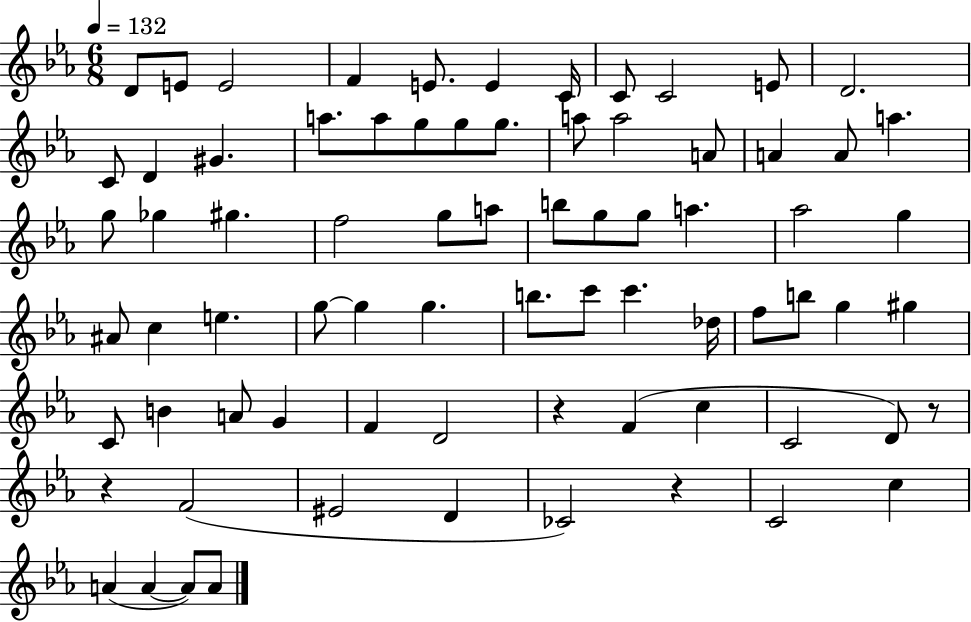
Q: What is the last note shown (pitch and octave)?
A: A4